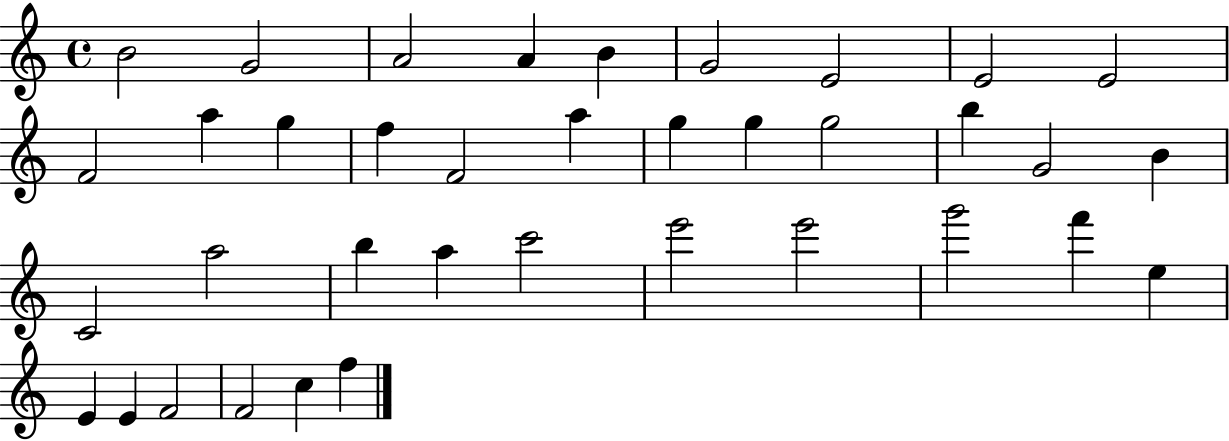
{
  \clef treble
  \time 4/4
  \defaultTimeSignature
  \key c \major
  b'2 g'2 | a'2 a'4 b'4 | g'2 e'2 | e'2 e'2 | \break f'2 a''4 g''4 | f''4 f'2 a''4 | g''4 g''4 g''2 | b''4 g'2 b'4 | \break c'2 a''2 | b''4 a''4 c'''2 | e'''2 e'''2 | g'''2 f'''4 e''4 | \break e'4 e'4 f'2 | f'2 c''4 f''4 | \bar "|."
}